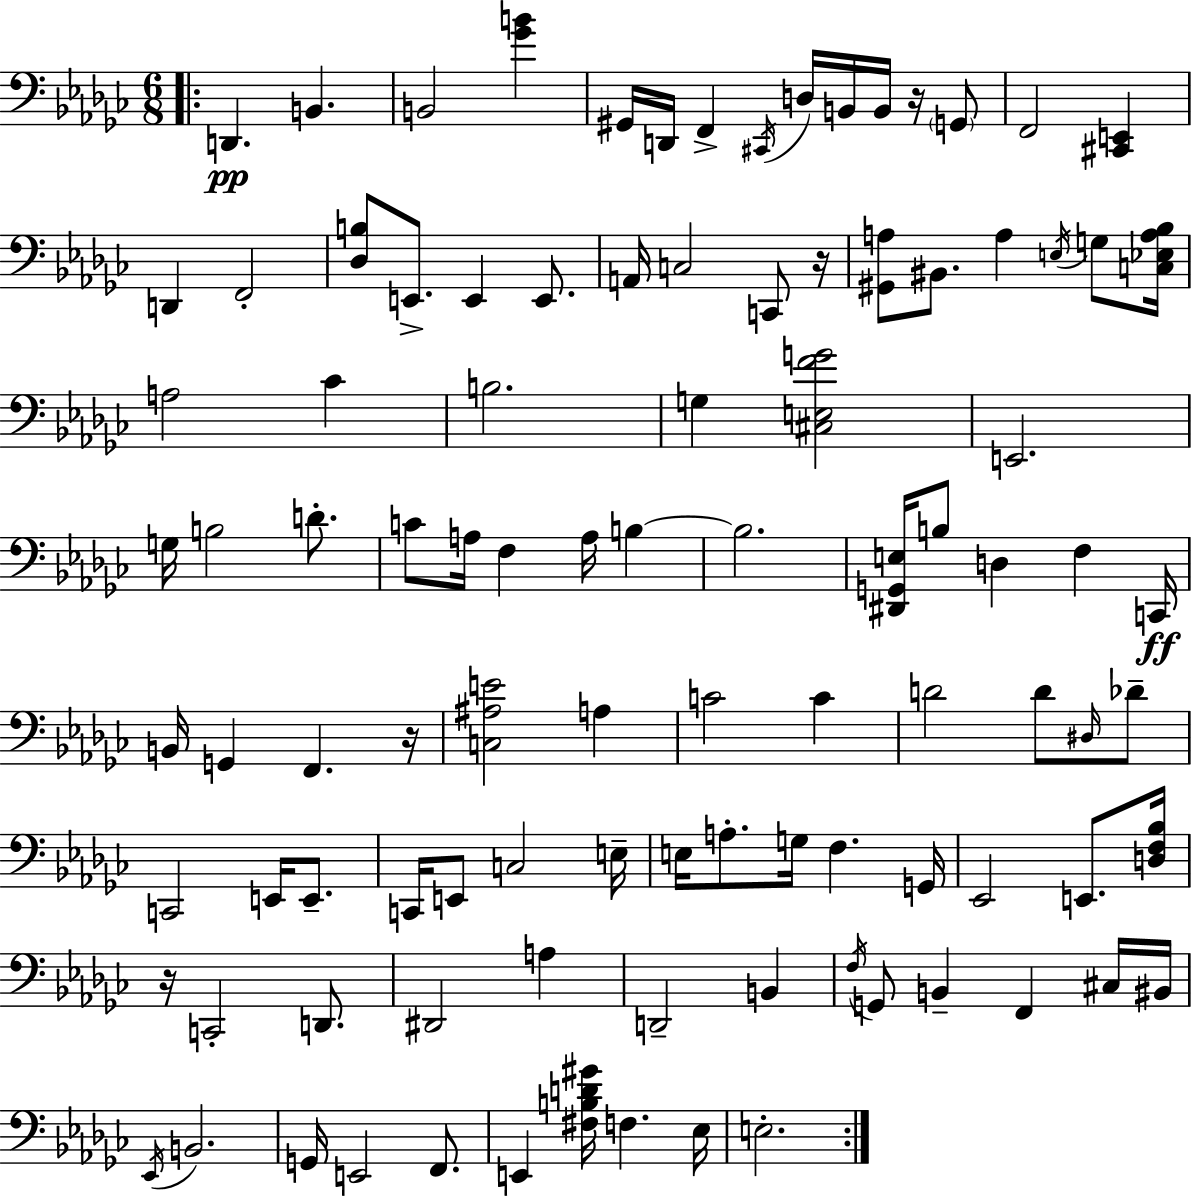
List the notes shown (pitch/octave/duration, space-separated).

D2/q. B2/q. B2/h [Gb4,B4]/q G#2/s D2/s F2/q {C#2/s} D3/s B2/s B2/s R/s G2/e F2/h [C#2,E2]/q D2/q F2/h [Db3,B3]/e E2/e. E2/q E2/e. A2/s C3/h C2/e R/s [G#2,A3]/e B#2/e. A3/q {E3/s} G3/e [C3,Eb3,A3,Bb3]/s A3/h Cb4/q B3/h. G3/q [C#3,E3,F4,G4]/h E2/h. G3/s B3/h D4/e. C4/e A3/s F3/q A3/s B3/q B3/h. [D#2,G2,E3]/s B3/e D3/q F3/q C2/s B2/s G2/q F2/q. R/s [C3,A#3,E4]/h A3/q C4/h C4/q D4/h D4/e {D#3/s} Db4/e C2/h E2/s E2/e. C2/s E2/e C3/h E3/s E3/s A3/e. G3/s F3/q. G2/s Eb2/h E2/e. [D3,F3,Bb3]/s R/s C2/h D2/e. D#2/h A3/q D2/h B2/q {F3/s} G2/e B2/q F2/q C#3/s B#2/s {Eb2/s} B2/h. G2/s E2/h F2/e. E2/q [F#3,B3,D4,G#4]/s F3/q. Eb3/s E3/h.